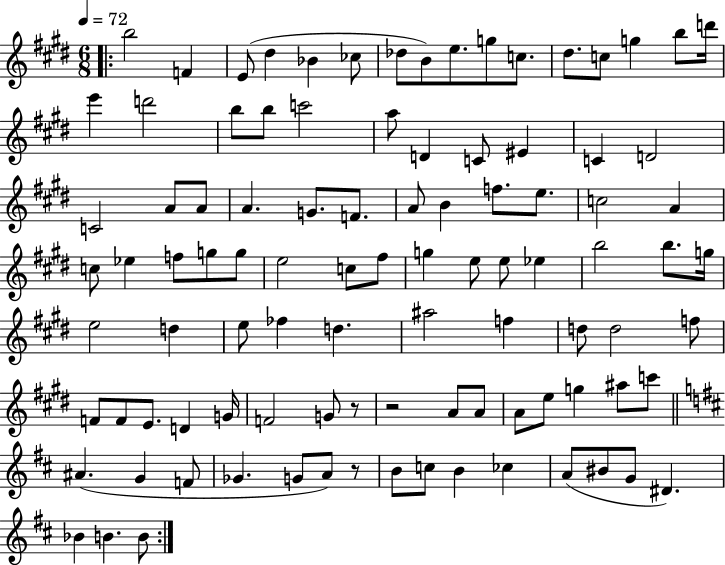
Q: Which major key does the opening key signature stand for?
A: E major